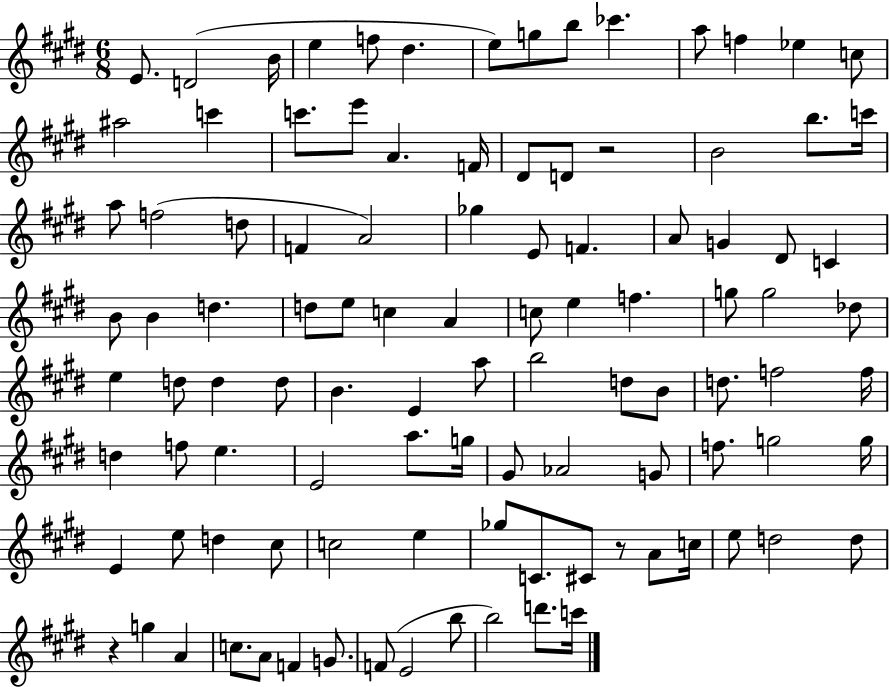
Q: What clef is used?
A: treble